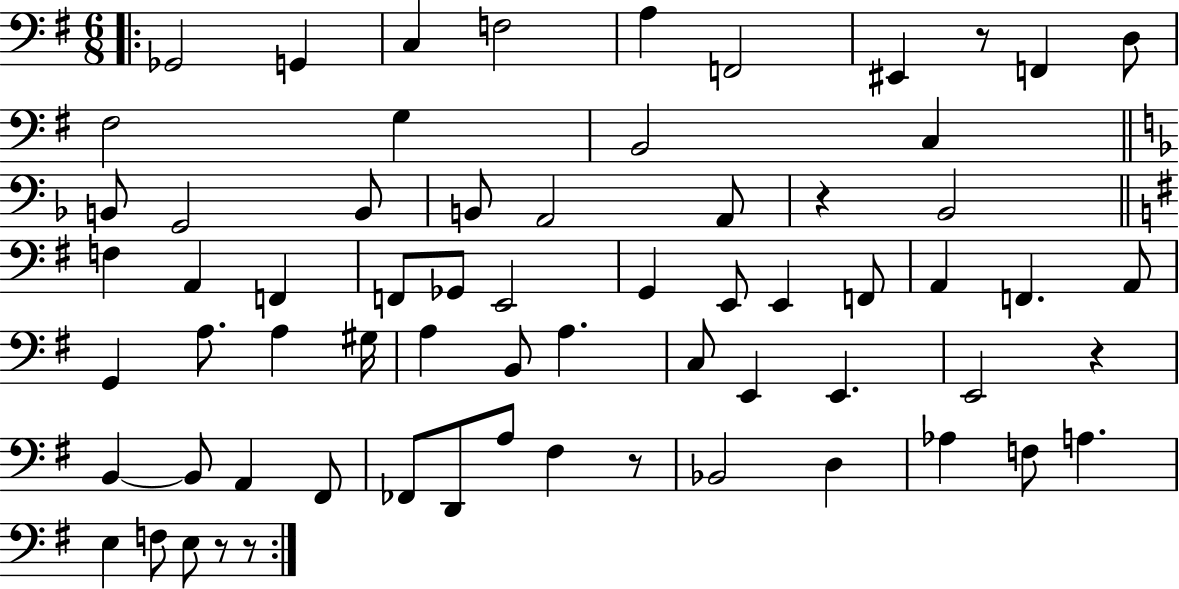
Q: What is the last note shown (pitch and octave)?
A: E3